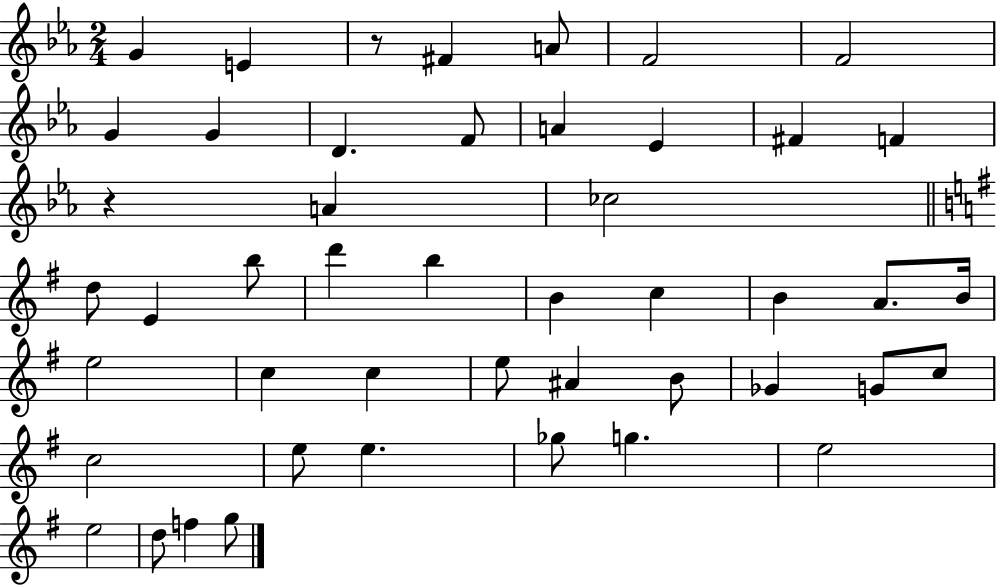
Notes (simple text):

G4/q E4/q R/e F#4/q A4/e F4/h F4/h G4/q G4/q D4/q. F4/e A4/q Eb4/q F#4/q F4/q R/q A4/q Cb5/h D5/e E4/q B5/e D6/q B5/q B4/q C5/q B4/q A4/e. B4/s E5/h C5/q C5/q E5/e A#4/q B4/e Gb4/q G4/e C5/e C5/h E5/e E5/q. Gb5/e G5/q. E5/h E5/h D5/e F5/q G5/e